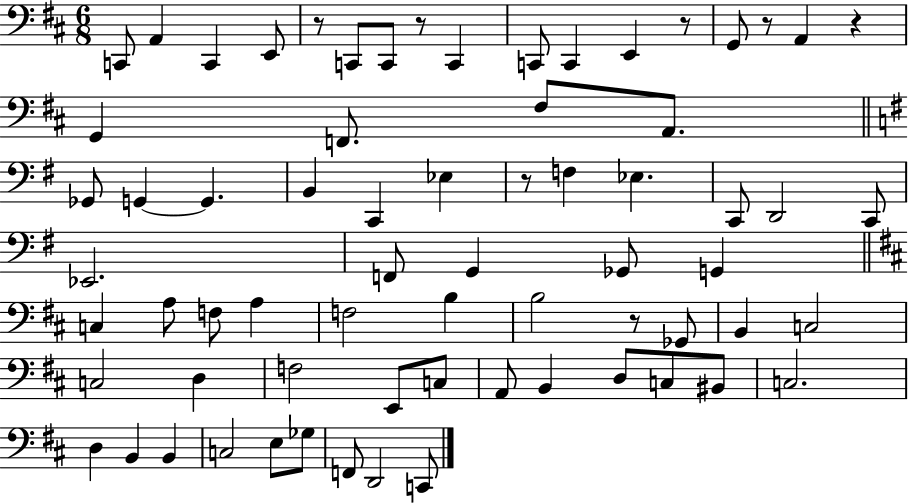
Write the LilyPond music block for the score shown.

{
  \clef bass
  \numericTimeSignature
  \time 6/8
  \key d \major
  c,8 a,4 c,4 e,8 | r8 c,8 c,8 r8 c,4 | c,8 c,4 e,4 r8 | g,8 r8 a,4 r4 | \break g,4 f,8. fis8 a,8. | \bar "||" \break \key g \major ges,8 g,4~ g,4. | b,4 c,4 ees4 | r8 f4 ees4. | c,8 d,2 c,8 | \break ees,2. | f,8 g,4 ges,8 g,4 | \bar "||" \break \key d \major c4 a8 f8 a4 | f2 b4 | b2 r8 ges,8 | b,4 c2 | \break c2 d4 | f2 e,8 c8 | a,8 b,4 d8 c8 bis,8 | c2. | \break d4 b,4 b,4 | c2 e8 ges8 | f,8 d,2 c,8 | \bar "|."
}